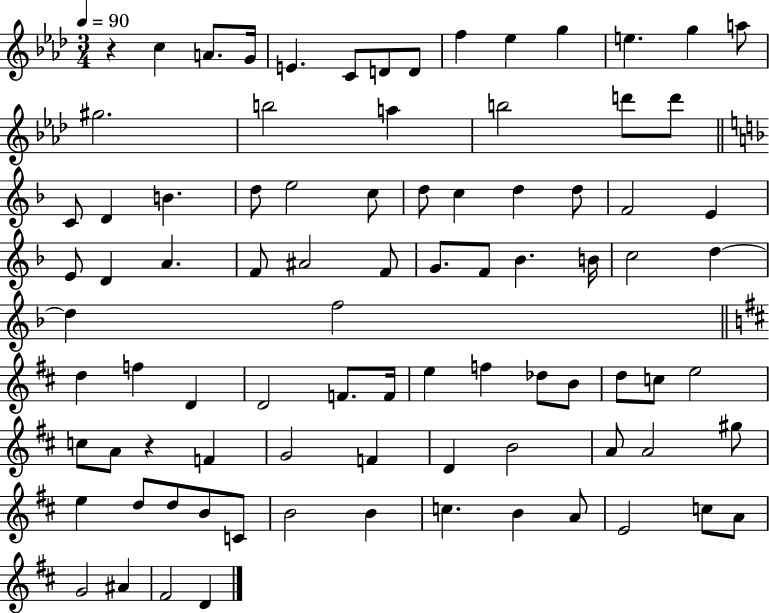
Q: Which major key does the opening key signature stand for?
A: Ab major